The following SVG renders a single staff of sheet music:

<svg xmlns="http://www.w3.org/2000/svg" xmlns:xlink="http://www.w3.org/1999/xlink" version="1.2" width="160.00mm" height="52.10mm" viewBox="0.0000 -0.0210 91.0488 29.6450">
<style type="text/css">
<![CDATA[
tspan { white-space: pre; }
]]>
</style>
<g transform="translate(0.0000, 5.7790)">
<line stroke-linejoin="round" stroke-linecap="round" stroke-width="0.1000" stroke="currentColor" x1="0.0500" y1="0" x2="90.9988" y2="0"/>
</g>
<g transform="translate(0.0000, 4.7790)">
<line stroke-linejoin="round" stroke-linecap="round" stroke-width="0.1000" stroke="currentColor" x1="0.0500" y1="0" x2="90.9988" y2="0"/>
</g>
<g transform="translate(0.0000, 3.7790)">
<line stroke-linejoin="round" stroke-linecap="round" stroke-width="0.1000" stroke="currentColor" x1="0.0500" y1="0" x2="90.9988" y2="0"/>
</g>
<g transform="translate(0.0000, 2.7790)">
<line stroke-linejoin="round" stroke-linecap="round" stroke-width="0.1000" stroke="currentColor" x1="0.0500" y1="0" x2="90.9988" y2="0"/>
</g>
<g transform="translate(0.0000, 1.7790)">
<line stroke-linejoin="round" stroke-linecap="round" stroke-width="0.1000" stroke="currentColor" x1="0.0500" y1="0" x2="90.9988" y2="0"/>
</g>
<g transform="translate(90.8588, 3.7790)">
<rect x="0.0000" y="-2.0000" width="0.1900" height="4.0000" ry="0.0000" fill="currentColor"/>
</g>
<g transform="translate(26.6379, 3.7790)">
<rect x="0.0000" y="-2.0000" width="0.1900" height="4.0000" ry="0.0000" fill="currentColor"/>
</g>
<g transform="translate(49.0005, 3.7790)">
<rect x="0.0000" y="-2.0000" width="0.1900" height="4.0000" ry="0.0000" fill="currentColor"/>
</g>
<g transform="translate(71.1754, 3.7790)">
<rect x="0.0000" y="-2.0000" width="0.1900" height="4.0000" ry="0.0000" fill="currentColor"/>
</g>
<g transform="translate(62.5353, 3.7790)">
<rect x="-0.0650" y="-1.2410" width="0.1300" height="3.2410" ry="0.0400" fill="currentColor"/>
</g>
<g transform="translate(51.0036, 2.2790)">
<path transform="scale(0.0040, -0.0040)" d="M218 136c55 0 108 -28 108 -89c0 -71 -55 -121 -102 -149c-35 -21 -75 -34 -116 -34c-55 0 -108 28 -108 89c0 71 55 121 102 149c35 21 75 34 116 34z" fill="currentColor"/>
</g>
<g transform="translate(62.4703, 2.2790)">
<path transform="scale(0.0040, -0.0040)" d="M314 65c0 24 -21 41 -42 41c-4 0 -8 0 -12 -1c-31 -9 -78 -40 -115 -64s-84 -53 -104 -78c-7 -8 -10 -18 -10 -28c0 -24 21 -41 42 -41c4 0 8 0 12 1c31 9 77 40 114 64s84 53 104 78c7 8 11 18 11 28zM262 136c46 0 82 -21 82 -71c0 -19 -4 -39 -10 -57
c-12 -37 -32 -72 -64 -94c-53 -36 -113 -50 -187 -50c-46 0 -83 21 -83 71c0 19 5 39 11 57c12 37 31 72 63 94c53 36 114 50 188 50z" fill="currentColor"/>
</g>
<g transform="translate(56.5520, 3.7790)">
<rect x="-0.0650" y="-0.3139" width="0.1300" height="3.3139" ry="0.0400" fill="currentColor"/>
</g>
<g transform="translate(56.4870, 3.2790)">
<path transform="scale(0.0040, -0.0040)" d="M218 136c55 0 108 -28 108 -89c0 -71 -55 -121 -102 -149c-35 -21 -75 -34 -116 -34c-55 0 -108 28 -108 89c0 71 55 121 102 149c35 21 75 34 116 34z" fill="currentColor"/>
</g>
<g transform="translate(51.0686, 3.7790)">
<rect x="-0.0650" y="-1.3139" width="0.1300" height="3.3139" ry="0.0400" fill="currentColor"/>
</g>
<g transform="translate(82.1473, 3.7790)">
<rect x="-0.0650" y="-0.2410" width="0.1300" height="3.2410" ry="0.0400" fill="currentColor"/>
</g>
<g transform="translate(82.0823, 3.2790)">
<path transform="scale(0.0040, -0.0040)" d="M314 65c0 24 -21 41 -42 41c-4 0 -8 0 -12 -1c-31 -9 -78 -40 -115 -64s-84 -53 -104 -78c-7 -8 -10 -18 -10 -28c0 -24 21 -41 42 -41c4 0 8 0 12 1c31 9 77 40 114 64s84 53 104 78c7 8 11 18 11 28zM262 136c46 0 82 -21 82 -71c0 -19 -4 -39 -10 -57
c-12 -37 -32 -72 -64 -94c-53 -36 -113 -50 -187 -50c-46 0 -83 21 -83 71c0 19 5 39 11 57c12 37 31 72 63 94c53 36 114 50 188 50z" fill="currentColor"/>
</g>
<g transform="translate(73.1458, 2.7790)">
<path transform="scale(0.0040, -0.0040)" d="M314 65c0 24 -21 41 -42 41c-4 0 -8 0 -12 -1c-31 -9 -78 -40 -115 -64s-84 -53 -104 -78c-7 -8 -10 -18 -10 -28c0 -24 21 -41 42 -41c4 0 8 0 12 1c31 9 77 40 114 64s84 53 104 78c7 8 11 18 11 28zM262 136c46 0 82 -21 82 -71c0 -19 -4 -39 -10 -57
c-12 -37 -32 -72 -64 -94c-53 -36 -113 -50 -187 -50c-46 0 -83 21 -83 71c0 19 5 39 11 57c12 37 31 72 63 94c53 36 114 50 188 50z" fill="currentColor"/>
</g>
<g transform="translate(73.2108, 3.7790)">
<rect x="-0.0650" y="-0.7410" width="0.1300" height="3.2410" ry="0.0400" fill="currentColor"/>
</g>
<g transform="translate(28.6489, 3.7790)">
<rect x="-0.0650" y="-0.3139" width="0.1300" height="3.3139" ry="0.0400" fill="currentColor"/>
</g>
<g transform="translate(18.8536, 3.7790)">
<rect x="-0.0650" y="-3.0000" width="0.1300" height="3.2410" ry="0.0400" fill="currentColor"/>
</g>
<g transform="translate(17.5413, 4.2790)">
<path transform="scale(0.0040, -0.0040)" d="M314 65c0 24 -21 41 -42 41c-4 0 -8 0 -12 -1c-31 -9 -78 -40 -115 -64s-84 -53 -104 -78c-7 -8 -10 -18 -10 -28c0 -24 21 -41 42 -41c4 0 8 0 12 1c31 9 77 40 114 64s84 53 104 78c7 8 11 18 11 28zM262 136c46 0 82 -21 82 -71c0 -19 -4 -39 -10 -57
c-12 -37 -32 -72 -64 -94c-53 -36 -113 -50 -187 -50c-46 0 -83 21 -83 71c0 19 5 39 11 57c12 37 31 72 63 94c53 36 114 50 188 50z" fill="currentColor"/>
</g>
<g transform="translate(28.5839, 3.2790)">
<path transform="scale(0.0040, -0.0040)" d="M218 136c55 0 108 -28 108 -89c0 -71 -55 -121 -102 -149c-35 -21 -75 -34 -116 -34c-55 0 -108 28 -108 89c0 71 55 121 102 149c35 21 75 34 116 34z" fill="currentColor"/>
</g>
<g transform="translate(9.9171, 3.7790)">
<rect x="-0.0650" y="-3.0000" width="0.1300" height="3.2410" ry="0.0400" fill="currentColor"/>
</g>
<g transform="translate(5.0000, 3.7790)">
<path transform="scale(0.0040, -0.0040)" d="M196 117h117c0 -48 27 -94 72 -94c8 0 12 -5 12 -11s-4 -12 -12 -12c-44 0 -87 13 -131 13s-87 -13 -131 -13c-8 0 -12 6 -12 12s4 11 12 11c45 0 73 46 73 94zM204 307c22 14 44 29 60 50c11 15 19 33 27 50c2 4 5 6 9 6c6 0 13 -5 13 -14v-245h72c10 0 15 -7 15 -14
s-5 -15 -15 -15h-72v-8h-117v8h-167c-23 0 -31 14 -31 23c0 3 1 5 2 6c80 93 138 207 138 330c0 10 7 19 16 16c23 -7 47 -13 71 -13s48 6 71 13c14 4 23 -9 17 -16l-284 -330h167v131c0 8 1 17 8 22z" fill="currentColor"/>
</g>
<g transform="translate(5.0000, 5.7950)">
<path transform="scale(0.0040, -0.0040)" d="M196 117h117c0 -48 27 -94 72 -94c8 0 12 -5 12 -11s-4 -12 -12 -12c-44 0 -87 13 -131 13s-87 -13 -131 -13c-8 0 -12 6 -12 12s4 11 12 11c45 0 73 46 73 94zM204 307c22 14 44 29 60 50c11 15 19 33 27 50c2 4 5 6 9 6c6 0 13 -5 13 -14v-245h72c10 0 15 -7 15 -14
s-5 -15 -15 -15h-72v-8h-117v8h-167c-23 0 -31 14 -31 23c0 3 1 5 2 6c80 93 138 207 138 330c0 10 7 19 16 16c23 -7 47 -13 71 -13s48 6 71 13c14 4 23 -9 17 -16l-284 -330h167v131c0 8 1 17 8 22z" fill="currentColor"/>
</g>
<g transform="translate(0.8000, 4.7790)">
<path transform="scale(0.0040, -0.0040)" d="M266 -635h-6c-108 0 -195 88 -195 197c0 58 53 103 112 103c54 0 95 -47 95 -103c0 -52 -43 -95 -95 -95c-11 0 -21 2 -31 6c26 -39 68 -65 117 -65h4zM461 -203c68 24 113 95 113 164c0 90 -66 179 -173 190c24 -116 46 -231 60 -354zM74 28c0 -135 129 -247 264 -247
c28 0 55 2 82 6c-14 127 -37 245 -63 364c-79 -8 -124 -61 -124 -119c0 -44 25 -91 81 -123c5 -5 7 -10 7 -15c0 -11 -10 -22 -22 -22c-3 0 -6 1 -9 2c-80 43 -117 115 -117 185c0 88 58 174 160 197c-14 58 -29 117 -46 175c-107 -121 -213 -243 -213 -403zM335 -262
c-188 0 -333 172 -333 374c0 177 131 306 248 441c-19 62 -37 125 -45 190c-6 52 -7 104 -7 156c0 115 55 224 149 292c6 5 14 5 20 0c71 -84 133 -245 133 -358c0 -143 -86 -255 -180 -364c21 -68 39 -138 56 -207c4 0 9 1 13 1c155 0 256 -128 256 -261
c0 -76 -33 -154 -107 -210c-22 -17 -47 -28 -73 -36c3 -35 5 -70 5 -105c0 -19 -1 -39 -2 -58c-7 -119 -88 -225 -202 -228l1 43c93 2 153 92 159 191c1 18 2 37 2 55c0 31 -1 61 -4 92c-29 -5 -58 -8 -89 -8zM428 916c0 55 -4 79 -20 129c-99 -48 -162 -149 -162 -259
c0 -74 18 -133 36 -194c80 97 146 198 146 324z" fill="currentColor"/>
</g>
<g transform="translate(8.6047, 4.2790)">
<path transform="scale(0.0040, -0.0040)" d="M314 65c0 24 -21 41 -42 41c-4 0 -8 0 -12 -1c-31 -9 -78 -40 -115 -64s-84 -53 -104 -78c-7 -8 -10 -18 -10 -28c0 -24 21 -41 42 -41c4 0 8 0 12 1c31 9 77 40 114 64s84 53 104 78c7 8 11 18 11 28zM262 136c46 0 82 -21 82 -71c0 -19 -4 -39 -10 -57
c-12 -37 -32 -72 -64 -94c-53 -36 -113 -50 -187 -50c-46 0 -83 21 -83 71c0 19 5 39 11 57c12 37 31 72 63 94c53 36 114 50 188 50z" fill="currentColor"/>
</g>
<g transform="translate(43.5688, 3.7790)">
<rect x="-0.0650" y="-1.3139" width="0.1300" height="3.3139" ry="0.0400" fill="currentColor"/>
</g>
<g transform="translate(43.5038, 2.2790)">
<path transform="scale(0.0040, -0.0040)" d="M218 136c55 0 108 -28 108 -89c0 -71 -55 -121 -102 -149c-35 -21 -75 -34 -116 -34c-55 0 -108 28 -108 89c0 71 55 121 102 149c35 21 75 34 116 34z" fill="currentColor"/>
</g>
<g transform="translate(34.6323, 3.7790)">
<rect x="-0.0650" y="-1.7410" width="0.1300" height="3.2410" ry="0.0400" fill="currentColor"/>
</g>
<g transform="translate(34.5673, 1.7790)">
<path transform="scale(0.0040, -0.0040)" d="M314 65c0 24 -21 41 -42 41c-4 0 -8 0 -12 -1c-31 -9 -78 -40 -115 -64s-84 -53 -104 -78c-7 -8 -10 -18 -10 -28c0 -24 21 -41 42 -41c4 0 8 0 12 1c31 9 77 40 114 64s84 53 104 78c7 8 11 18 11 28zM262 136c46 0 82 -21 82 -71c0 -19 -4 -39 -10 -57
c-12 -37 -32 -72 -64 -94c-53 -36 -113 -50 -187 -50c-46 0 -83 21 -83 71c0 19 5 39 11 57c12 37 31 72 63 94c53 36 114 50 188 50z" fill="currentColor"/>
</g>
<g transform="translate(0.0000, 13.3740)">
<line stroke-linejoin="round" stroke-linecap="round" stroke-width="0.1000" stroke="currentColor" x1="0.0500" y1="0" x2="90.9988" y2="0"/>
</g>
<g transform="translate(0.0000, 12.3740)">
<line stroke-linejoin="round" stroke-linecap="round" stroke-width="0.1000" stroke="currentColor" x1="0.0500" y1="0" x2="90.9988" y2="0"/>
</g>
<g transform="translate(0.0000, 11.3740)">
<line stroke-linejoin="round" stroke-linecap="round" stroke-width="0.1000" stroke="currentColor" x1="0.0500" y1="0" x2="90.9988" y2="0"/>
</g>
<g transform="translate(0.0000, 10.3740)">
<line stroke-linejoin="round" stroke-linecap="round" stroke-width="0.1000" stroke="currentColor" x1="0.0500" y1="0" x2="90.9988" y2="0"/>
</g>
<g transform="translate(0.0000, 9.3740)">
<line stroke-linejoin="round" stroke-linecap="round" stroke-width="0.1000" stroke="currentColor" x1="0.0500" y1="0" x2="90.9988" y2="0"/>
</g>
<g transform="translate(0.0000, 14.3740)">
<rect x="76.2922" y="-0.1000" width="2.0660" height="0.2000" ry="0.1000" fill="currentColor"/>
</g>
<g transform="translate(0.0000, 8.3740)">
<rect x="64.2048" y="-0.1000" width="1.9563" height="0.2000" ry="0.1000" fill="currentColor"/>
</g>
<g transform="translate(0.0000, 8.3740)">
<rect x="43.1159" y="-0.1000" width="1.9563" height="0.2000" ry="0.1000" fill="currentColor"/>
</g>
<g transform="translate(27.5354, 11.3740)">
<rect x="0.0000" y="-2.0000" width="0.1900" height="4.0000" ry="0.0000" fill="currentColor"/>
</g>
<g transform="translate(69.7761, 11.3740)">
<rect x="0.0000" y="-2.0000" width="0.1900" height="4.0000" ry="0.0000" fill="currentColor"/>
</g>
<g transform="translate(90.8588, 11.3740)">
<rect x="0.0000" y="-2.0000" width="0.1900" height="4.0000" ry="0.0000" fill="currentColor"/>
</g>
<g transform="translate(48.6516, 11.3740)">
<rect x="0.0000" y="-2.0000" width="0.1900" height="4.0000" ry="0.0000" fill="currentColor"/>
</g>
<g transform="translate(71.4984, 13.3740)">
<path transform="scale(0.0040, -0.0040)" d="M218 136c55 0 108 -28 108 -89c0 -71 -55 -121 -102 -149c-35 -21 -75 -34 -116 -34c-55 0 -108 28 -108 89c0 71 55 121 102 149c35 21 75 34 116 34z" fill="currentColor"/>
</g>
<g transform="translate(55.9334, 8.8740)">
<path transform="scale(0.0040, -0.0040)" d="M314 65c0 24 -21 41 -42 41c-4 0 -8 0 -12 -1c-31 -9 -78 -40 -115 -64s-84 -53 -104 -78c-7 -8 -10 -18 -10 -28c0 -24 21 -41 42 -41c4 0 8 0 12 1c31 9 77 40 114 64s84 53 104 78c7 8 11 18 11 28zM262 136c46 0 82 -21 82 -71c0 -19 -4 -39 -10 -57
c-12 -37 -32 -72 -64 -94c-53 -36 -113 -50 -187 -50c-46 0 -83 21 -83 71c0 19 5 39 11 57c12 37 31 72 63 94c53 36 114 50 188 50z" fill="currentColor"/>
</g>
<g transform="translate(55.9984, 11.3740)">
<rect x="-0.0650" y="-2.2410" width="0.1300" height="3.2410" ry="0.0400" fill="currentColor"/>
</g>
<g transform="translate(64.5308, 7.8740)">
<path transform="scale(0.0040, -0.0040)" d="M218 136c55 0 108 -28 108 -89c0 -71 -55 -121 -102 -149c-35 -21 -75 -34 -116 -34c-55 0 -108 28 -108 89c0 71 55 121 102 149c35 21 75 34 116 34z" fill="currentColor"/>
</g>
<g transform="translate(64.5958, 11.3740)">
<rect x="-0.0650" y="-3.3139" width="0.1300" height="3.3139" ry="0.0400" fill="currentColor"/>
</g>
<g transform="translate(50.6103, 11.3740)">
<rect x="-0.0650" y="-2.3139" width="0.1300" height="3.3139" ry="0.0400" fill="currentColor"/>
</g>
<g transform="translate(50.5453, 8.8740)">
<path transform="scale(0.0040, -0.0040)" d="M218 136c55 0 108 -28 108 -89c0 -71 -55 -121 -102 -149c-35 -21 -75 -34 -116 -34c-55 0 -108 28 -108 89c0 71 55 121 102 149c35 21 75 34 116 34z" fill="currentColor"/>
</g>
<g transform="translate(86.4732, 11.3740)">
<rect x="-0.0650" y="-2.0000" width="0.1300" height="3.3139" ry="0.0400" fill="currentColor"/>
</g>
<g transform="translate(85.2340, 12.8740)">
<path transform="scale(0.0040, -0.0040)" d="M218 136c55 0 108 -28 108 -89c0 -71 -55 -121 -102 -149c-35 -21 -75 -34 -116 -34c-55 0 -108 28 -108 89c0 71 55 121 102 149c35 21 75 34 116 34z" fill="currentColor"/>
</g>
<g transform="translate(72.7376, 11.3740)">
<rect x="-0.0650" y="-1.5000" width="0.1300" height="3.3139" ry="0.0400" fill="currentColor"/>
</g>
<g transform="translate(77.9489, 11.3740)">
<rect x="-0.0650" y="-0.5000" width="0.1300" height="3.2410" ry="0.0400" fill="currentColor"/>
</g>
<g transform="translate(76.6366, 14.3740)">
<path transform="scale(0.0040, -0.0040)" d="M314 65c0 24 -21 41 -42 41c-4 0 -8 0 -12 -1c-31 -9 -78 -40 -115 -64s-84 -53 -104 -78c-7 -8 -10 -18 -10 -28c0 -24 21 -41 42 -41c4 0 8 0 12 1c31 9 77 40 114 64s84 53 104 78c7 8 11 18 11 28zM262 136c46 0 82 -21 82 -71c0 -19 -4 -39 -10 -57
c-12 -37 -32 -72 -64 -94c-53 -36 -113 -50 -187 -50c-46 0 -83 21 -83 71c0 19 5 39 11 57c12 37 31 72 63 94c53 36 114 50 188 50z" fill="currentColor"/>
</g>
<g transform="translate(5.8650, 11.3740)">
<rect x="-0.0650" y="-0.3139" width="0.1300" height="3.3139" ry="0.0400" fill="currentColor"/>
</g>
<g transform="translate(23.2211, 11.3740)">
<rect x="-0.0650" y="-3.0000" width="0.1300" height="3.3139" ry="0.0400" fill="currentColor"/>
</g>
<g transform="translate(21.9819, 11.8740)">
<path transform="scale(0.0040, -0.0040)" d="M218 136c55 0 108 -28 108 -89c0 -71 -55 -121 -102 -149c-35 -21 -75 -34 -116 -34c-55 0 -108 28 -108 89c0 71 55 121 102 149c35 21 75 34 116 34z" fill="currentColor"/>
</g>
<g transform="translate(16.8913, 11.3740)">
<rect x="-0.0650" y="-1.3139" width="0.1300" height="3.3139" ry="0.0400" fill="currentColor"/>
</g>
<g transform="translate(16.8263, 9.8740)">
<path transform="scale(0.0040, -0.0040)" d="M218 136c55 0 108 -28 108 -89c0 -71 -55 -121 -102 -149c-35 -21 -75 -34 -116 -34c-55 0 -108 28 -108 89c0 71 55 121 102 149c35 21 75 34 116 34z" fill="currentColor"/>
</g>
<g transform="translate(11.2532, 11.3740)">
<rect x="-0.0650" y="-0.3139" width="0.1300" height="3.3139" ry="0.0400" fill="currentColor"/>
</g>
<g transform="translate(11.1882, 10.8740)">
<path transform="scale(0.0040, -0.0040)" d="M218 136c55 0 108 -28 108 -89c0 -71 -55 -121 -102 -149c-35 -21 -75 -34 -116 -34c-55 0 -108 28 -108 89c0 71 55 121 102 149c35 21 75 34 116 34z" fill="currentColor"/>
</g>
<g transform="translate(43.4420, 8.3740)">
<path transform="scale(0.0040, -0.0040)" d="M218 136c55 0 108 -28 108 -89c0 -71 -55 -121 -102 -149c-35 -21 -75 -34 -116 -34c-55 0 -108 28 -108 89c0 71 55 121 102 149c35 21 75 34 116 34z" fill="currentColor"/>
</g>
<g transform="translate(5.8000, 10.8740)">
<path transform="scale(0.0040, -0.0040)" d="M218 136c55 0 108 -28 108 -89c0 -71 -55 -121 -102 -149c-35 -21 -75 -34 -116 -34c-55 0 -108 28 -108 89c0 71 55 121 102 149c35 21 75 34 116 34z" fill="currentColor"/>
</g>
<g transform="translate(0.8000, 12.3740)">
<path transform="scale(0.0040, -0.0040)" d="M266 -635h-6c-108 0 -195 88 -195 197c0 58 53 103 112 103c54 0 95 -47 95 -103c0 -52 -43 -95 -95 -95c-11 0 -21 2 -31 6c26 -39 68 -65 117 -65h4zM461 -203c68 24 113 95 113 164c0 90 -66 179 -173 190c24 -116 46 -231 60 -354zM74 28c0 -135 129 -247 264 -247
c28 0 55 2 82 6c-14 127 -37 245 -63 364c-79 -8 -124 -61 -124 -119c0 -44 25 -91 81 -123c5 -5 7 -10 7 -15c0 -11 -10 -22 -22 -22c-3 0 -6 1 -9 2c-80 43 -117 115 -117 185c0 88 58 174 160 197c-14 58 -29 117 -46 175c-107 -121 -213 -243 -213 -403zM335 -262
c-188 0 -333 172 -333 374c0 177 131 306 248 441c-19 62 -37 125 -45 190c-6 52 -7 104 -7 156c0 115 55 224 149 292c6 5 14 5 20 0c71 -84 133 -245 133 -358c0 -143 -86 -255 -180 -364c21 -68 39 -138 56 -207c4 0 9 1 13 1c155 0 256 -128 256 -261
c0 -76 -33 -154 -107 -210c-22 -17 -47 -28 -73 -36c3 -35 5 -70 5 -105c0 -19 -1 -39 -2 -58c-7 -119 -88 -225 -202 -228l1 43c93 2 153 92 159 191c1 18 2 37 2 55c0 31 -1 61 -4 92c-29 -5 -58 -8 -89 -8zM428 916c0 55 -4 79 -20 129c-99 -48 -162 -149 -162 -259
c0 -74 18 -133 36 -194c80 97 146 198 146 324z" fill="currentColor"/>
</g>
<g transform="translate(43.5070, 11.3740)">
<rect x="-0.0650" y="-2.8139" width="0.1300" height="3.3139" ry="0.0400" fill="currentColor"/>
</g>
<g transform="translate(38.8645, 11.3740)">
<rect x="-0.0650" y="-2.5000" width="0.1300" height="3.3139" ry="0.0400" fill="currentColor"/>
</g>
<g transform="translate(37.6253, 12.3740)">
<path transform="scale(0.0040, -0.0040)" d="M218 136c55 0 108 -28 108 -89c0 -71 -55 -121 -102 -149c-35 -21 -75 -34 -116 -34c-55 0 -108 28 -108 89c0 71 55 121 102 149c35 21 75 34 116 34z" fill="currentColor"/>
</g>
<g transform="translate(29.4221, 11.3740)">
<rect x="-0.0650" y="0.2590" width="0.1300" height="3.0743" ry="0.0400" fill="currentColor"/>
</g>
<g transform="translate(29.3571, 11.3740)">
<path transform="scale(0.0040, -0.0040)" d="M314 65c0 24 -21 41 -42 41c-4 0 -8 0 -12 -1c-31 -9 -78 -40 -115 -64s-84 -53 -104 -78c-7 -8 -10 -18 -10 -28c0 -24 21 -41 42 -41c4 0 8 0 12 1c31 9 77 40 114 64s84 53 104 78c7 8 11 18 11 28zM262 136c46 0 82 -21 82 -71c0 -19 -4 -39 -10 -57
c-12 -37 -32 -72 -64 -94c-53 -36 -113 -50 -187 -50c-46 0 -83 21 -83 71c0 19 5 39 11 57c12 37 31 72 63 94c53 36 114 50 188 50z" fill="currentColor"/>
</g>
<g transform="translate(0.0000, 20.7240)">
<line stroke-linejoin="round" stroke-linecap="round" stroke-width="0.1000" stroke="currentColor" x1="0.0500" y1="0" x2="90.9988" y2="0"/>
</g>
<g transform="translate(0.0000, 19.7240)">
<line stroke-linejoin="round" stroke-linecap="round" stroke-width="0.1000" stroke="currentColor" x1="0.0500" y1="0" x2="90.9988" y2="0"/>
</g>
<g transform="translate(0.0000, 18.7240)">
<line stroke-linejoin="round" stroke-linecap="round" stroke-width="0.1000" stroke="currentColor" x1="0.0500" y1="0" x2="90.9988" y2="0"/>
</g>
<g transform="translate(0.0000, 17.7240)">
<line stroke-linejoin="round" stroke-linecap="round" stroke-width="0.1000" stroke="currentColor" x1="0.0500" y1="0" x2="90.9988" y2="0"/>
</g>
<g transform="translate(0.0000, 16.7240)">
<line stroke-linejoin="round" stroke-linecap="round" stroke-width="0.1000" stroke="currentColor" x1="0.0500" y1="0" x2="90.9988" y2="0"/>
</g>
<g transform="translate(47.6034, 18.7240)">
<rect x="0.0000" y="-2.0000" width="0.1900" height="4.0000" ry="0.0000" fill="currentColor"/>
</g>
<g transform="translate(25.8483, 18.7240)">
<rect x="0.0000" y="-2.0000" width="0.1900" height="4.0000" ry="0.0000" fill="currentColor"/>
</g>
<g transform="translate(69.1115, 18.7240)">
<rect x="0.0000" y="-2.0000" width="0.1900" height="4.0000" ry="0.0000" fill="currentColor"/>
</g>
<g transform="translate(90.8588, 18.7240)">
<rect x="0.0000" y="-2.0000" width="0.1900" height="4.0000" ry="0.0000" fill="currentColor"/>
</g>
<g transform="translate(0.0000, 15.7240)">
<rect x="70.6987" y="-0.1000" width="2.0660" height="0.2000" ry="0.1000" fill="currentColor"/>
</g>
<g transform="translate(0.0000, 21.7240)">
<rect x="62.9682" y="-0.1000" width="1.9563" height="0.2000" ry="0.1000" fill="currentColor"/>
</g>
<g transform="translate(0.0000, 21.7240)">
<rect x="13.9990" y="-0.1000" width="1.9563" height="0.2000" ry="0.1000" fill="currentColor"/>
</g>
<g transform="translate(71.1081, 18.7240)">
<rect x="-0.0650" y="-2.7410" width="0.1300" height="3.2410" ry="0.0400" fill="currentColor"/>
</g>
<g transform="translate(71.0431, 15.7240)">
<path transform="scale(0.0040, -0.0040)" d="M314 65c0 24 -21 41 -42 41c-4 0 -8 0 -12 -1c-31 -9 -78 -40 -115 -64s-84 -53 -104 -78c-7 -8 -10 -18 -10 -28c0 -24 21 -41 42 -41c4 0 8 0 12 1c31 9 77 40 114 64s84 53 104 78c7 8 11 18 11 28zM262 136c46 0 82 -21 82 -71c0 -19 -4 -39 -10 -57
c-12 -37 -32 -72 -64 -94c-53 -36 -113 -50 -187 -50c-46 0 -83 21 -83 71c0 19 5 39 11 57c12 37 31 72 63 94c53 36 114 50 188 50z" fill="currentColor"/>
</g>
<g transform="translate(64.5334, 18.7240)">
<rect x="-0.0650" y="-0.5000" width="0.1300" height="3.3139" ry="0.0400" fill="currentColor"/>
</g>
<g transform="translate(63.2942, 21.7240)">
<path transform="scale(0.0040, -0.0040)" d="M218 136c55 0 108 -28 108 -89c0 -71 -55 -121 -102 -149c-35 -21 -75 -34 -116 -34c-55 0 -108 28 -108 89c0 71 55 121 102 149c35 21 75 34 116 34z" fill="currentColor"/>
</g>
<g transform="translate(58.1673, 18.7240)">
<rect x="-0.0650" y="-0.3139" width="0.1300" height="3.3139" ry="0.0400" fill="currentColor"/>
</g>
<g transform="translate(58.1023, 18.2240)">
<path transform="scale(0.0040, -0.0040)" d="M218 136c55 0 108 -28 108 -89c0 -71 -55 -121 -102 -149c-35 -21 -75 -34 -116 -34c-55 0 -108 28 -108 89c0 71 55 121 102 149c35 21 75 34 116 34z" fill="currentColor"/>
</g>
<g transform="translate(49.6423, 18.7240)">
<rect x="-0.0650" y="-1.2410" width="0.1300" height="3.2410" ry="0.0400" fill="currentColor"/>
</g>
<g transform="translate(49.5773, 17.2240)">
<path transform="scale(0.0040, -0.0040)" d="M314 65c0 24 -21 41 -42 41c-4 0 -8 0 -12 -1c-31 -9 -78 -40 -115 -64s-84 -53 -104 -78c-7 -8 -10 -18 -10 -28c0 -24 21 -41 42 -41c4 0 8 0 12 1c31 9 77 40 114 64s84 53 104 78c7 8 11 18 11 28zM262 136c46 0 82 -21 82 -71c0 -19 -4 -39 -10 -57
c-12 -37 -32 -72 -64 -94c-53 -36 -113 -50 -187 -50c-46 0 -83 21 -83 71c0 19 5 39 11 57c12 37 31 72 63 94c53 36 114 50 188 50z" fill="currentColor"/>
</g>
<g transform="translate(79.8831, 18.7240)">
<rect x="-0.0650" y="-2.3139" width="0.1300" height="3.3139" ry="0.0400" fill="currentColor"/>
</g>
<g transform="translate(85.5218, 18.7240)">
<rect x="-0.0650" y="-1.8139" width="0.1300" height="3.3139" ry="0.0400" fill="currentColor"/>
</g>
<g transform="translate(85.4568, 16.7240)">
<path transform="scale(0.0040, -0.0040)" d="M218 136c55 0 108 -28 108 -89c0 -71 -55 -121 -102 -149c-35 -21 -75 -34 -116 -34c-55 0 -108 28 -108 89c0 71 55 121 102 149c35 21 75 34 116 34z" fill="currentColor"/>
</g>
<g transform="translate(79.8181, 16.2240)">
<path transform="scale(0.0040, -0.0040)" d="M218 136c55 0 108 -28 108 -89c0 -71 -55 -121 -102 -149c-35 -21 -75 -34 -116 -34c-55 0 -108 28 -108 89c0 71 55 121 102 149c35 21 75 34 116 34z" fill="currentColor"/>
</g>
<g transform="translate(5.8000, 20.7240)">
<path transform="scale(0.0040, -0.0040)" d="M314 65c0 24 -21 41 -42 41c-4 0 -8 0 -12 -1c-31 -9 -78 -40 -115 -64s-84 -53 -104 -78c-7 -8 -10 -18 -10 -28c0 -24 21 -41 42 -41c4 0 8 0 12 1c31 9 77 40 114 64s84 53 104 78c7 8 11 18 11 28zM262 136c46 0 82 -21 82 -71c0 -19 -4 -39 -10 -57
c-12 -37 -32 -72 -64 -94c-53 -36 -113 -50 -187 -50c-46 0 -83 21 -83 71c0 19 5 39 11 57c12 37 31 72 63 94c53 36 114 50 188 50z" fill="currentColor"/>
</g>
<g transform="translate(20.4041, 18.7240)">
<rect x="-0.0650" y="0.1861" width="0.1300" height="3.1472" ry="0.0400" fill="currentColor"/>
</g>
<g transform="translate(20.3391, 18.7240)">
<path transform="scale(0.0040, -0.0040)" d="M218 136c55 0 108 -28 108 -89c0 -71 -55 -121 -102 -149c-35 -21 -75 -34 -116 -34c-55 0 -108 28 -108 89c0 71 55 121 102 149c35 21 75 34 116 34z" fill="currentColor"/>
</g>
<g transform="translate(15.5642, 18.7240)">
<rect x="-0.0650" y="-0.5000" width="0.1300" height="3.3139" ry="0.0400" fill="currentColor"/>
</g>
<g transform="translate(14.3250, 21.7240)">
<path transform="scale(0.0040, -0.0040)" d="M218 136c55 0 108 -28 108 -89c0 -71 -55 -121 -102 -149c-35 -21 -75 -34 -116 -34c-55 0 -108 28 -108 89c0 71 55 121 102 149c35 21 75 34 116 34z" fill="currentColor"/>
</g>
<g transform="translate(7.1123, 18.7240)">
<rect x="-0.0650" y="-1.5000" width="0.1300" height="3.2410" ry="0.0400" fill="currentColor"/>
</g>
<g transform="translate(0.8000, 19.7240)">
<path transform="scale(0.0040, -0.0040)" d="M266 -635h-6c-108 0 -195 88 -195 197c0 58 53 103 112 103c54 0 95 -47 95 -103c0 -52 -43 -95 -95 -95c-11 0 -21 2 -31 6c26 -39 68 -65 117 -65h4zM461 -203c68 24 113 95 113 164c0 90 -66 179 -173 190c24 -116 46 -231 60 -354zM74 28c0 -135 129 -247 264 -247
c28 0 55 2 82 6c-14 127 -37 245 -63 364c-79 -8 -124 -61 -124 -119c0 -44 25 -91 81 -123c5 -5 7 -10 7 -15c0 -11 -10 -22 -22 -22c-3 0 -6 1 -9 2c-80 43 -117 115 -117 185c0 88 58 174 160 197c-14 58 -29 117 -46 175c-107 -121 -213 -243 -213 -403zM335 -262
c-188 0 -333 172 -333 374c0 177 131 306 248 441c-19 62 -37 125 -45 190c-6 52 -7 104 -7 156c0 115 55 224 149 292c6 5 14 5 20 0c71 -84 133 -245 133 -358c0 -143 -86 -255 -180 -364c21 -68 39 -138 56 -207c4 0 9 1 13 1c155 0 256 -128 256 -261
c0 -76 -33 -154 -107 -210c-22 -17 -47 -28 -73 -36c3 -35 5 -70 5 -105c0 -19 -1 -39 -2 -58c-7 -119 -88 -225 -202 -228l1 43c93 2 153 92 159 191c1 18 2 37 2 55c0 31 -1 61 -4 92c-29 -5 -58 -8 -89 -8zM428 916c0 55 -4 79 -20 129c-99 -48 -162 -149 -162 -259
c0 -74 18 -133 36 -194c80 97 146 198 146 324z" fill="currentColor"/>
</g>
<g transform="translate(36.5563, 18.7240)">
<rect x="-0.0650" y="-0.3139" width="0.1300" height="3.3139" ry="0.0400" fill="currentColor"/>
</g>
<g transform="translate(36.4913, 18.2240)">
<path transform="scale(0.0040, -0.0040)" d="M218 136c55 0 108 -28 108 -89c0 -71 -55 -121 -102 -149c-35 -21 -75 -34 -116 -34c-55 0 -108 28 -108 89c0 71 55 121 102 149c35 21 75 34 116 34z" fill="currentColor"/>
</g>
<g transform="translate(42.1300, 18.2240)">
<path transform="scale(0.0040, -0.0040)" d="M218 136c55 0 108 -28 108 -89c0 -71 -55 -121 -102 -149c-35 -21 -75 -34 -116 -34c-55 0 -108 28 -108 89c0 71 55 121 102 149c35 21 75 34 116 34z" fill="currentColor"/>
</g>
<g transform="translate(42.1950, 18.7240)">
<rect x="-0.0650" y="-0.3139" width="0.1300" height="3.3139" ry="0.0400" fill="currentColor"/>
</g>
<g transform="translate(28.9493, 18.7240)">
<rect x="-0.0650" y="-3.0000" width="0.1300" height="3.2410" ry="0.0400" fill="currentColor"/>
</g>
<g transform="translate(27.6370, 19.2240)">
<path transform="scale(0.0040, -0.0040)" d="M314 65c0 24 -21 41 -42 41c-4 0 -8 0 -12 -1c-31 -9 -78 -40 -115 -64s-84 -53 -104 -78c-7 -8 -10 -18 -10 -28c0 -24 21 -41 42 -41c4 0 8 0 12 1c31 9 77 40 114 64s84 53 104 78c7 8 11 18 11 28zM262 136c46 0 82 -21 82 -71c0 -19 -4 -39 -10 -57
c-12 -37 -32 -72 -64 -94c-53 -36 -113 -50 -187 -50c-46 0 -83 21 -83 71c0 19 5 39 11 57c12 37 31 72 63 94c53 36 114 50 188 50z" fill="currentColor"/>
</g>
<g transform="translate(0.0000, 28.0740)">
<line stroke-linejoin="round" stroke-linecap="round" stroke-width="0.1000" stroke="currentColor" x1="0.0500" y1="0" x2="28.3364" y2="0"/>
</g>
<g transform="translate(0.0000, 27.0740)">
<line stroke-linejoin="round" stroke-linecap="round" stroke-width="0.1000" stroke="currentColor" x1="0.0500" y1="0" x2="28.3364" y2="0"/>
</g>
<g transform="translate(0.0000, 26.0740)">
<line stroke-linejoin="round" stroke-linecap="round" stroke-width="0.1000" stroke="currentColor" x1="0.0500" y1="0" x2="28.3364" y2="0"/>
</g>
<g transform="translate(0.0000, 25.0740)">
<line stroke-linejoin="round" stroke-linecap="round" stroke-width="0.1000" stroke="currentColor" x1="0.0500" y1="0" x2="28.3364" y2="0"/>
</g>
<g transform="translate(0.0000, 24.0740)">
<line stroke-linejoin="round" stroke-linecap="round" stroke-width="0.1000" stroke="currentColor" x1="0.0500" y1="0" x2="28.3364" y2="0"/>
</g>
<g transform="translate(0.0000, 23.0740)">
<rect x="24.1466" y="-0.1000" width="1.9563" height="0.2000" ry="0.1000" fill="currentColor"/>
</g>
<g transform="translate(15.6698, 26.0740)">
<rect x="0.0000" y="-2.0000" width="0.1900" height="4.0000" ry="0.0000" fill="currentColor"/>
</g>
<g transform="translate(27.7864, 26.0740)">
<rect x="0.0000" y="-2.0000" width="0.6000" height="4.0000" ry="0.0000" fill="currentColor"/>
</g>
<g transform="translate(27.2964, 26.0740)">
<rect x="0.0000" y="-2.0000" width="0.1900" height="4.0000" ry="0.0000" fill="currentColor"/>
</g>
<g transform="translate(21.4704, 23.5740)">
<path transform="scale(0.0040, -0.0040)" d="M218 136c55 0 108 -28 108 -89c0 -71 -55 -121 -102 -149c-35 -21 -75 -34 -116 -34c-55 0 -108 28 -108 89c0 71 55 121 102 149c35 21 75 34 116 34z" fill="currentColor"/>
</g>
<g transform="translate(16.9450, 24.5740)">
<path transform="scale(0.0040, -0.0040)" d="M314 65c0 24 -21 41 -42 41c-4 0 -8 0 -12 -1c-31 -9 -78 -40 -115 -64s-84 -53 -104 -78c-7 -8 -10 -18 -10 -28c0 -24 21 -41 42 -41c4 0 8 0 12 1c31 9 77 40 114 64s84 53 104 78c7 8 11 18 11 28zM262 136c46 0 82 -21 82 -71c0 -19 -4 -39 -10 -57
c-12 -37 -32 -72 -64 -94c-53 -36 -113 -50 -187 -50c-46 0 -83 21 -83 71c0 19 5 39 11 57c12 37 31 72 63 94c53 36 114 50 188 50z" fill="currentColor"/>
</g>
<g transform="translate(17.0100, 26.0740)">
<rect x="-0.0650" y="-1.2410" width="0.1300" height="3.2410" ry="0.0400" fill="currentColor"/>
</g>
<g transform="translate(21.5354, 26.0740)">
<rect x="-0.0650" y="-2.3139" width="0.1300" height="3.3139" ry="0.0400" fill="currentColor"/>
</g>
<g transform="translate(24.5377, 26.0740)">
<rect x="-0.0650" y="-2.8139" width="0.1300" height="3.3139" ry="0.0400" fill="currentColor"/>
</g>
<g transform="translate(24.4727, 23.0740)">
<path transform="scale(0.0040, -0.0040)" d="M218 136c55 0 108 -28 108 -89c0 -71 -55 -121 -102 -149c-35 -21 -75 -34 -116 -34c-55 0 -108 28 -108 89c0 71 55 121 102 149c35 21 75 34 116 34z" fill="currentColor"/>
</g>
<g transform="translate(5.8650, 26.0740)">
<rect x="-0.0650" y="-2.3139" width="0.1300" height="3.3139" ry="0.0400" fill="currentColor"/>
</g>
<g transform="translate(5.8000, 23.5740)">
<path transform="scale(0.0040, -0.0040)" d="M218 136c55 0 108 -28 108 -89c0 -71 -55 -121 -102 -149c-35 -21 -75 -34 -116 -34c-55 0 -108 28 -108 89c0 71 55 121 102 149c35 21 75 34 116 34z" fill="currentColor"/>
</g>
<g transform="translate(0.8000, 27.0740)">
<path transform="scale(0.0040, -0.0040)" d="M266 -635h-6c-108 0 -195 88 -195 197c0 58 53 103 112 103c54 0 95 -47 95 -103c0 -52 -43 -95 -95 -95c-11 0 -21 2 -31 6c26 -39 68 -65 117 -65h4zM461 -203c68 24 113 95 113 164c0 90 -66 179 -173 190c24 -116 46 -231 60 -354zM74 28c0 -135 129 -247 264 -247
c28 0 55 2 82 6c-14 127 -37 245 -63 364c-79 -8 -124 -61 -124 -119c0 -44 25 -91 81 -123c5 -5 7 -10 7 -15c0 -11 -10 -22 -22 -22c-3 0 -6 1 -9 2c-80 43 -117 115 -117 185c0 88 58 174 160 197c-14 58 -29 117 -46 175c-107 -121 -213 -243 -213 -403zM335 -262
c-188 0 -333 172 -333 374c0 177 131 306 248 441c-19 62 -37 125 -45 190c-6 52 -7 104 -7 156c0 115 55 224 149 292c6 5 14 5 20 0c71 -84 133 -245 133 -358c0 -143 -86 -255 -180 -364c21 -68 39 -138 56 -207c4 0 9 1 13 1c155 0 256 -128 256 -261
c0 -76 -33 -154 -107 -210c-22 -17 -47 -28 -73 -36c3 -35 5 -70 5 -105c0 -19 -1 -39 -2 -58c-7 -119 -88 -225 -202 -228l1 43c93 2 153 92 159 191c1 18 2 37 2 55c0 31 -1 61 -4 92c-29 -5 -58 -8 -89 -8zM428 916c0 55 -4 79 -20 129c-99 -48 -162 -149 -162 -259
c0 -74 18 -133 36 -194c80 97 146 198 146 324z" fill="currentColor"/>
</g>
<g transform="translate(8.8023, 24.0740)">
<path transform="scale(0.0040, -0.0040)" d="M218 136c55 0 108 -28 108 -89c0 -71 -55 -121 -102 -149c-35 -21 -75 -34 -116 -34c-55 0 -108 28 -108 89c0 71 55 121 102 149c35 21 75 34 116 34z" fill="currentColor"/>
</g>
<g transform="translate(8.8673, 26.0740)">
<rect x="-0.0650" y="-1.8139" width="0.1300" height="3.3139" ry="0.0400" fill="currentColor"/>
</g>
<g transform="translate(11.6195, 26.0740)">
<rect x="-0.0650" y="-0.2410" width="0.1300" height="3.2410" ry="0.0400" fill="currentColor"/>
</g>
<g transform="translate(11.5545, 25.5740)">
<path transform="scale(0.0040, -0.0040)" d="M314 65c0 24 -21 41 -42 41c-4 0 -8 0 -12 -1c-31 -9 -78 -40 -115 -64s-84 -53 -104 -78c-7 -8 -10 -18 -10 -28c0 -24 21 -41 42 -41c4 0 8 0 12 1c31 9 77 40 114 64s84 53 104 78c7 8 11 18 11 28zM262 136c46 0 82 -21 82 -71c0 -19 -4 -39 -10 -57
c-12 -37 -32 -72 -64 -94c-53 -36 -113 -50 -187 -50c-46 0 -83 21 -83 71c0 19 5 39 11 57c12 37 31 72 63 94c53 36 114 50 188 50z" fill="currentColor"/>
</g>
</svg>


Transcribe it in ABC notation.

X:1
T:
M:4/4
L:1/8
K:C
A4 A4 | c2 f4 e2 | e2 c2 e4 | d4 c4 |
c2 c2 e2 A2 | B4 G2 a2 | g2 g4 b2 | E2 C4 F2 |
E4 C2 B2 | A4 c2 c2 | e4 c2 C2 | a4 g2 f2 |
g2 f2 c4 | e4 g2 a2 |]